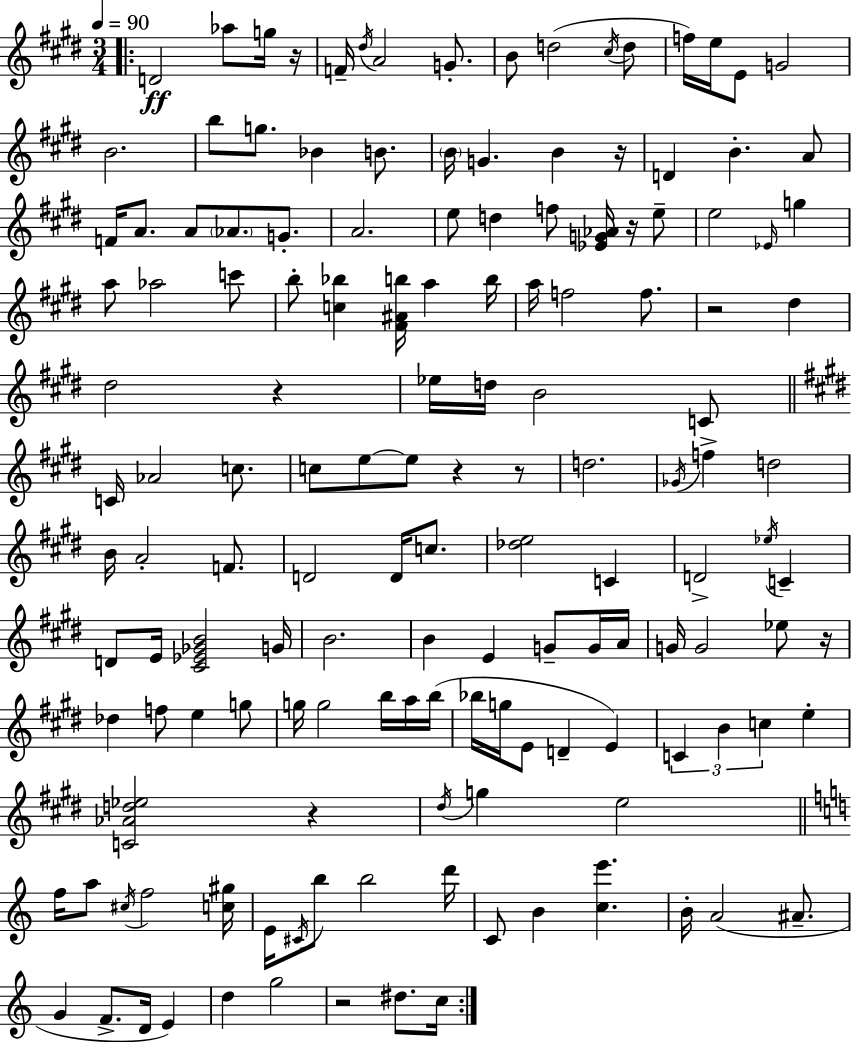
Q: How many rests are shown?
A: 10